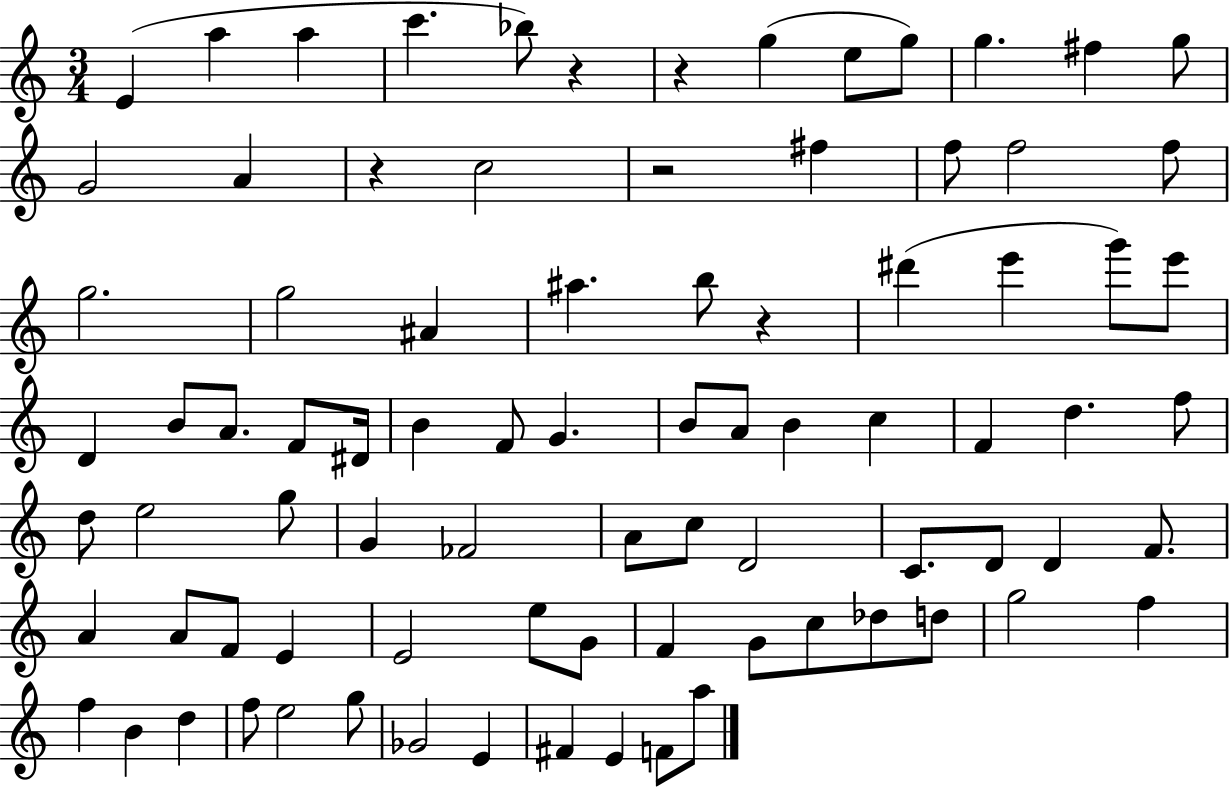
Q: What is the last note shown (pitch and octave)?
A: A5